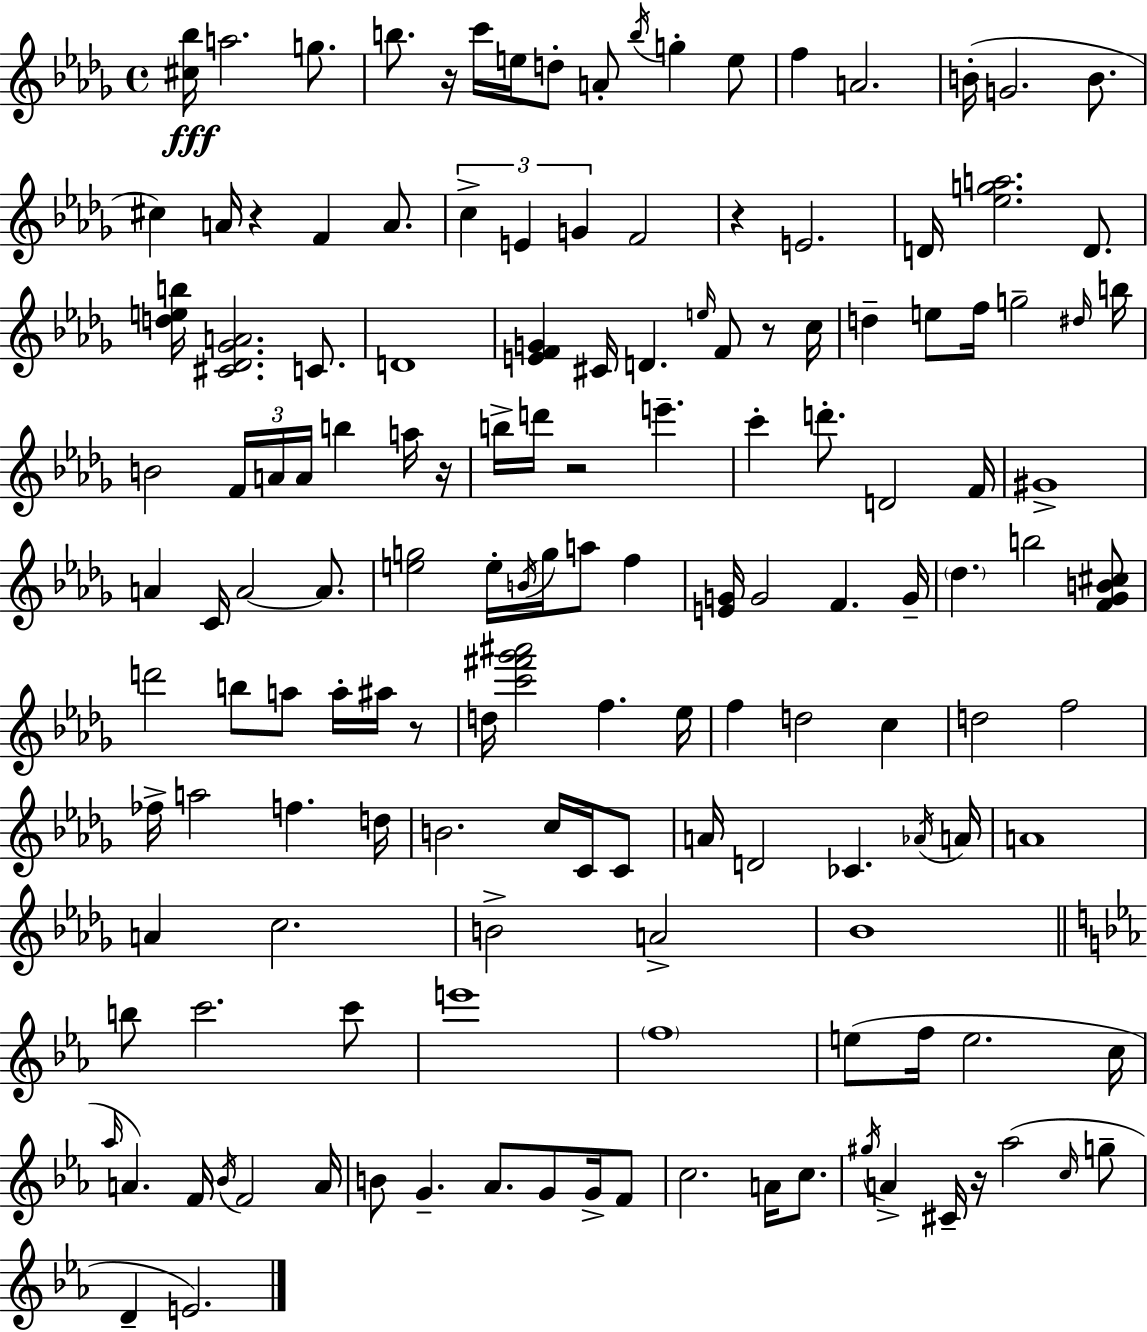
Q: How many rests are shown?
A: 8